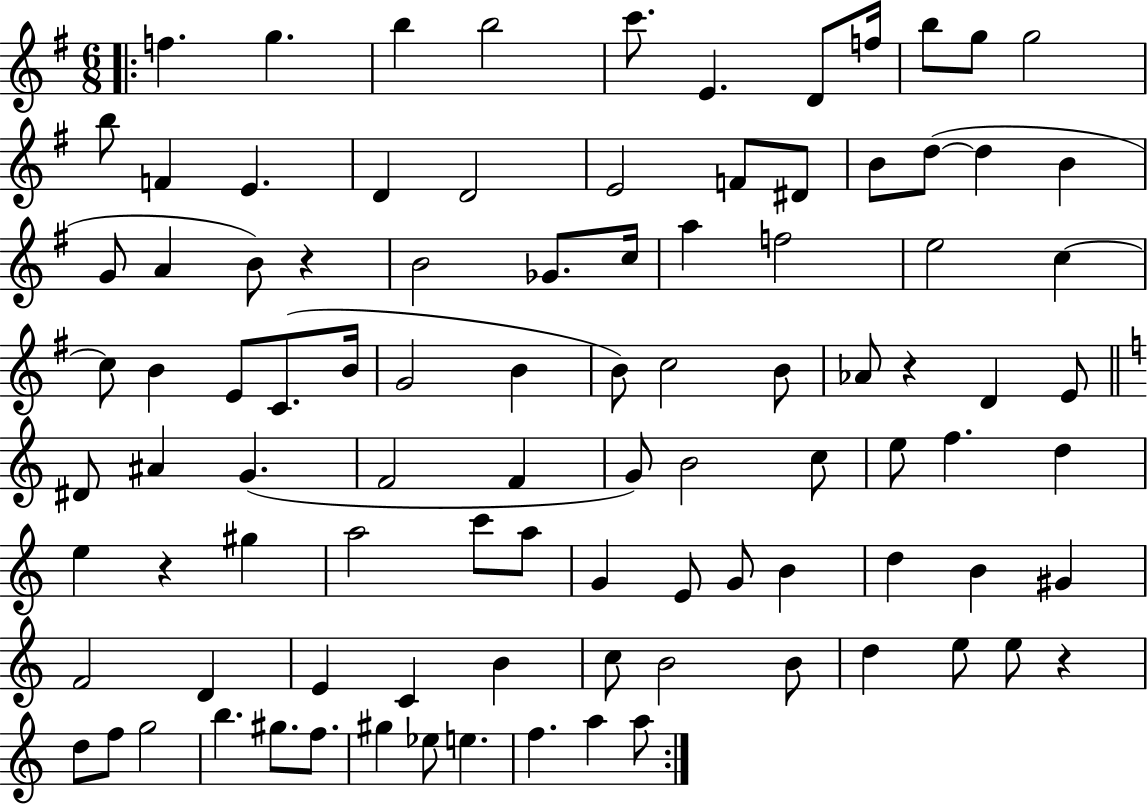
{
  \clef treble
  \numericTimeSignature
  \time 6/8
  \key g \major
  \repeat volta 2 { \bar ".|:" f''4. g''4. | b''4 b''2 | c'''8. e'4. d'8 f''16 | b''8 g''8 g''2 | \break b''8 f'4 e'4. | d'4 d'2 | e'2 f'8 dis'8 | b'8 d''8~( d''4 b'4 | \break g'8 a'4 b'8) r4 | b'2 ges'8. c''16 | a''4 f''2 | e''2 c''4~ | \break c''8 b'4 e'8 c'8.( b'16 | g'2 b'4 | b'8) c''2 b'8 | aes'8 r4 d'4 e'8 | \break \bar "||" \break \key c \major dis'8 ais'4 g'4.( | f'2 f'4 | g'8) b'2 c''8 | e''8 f''4. d''4 | \break e''4 r4 gis''4 | a''2 c'''8 a''8 | g'4 e'8 g'8 b'4 | d''4 b'4 gis'4 | \break f'2 d'4 | e'4 c'4 b'4 | c''8 b'2 b'8 | d''4 e''8 e''8 r4 | \break d''8 f''8 g''2 | b''4. gis''8. f''8. | gis''4 ees''8 e''4. | f''4. a''4 a''8 | \break }
}